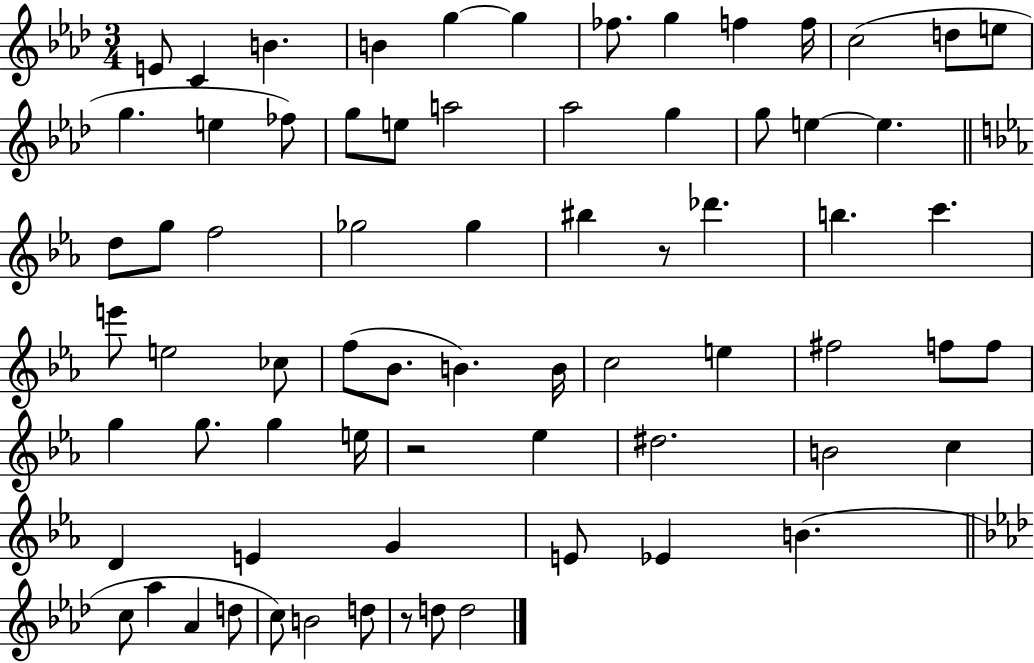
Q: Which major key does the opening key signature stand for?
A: Ab major